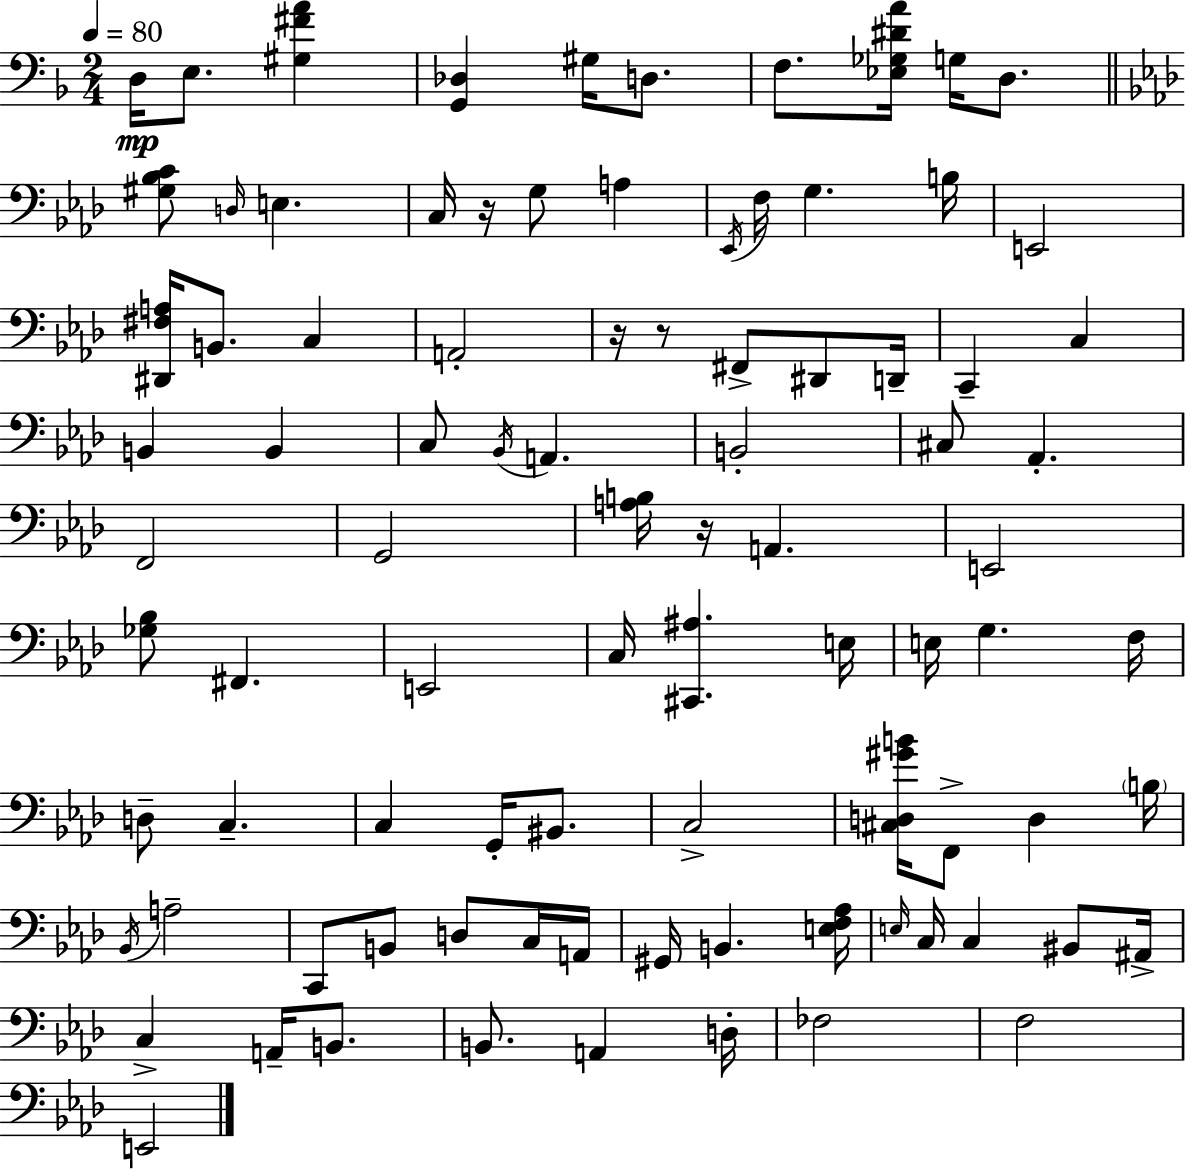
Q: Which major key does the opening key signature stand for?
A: F major